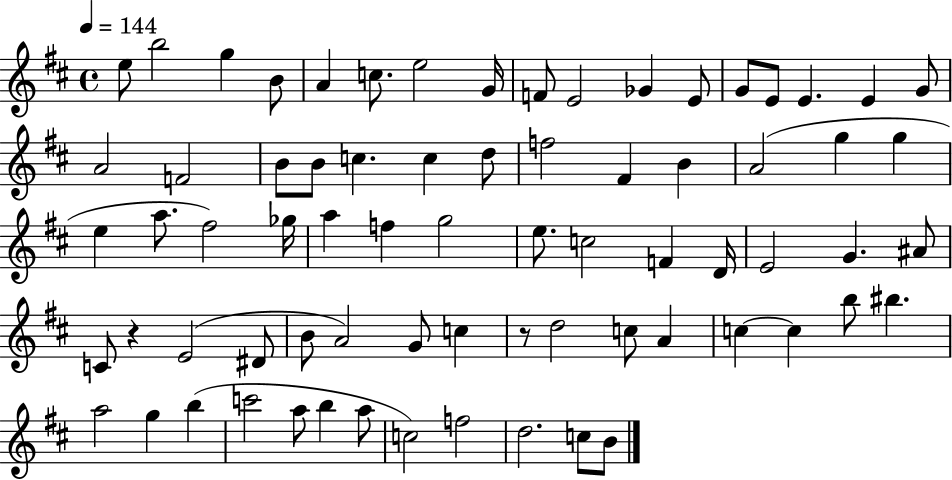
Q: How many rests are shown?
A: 2